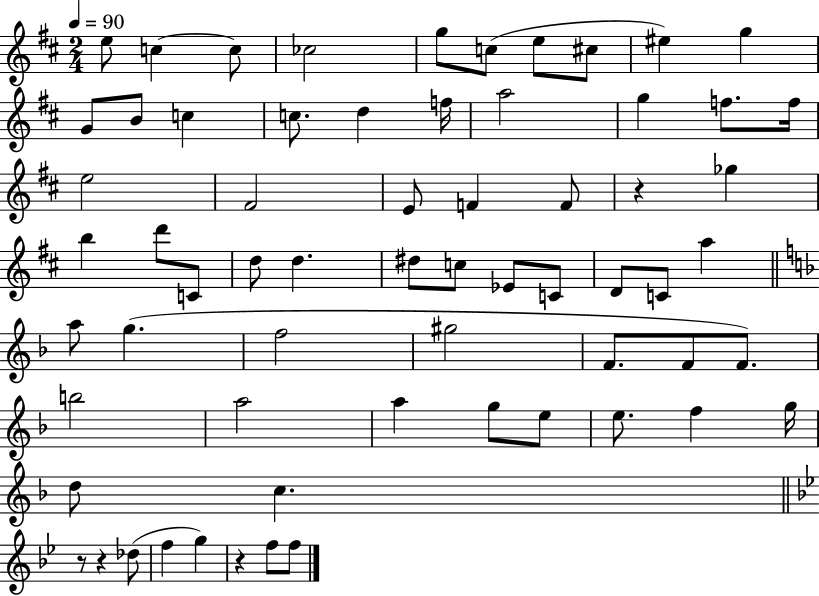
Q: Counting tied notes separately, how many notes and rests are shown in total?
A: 64